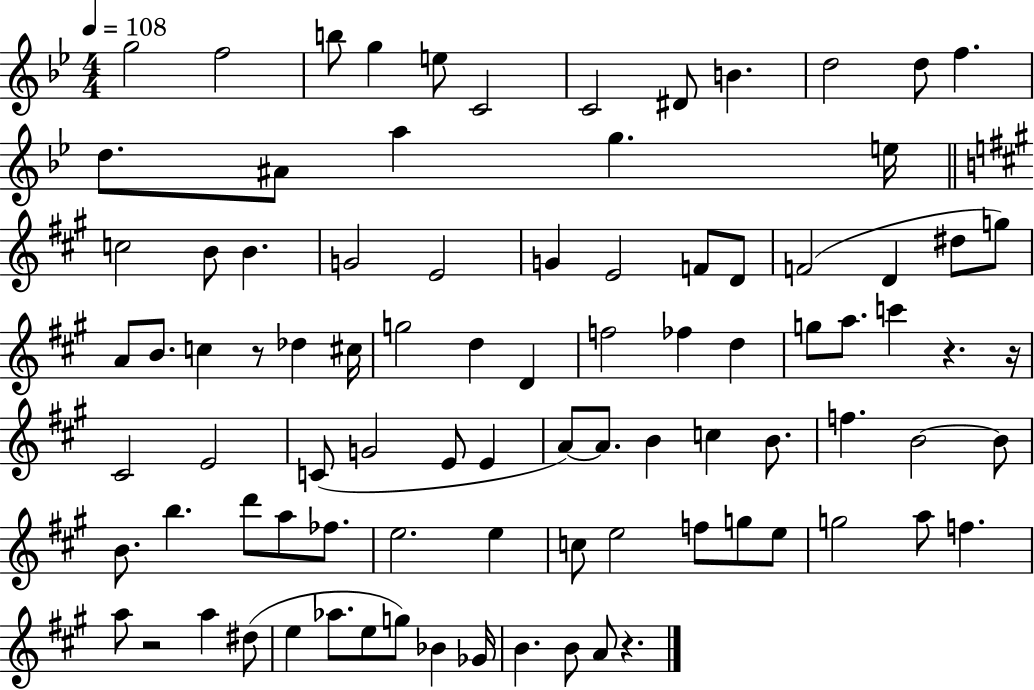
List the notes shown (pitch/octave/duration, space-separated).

G5/h F5/h B5/e G5/q E5/e C4/h C4/h D#4/e B4/q. D5/h D5/e F5/q. D5/e. A#4/e A5/q G5/q. E5/s C5/h B4/e B4/q. G4/h E4/h G4/q E4/h F4/e D4/e F4/h D4/q D#5/e G5/e A4/e B4/e. C5/q R/e Db5/q C#5/s G5/h D5/q D4/q F5/h Fb5/q D5/q G5/e A5/e. C6/q R/q. R/s C#4/h E4/h C4/e G4/h E4/e E4/q A4/e A4/e. B4/q C5/q B4/e. F5/q. B4/h B4/e B4/e. B5/q. D6/e A5/e Fb5/e. E5/h. E5/q C5/e E5/h F5/e G5/e E5/e G5/h A5/e F5/q. A5/e R/h A5/q D#5/e E5/q Ab5/e. E5/e G5/e Bb4/q Gb4/s B4/q. B4/e A4/e R/q.